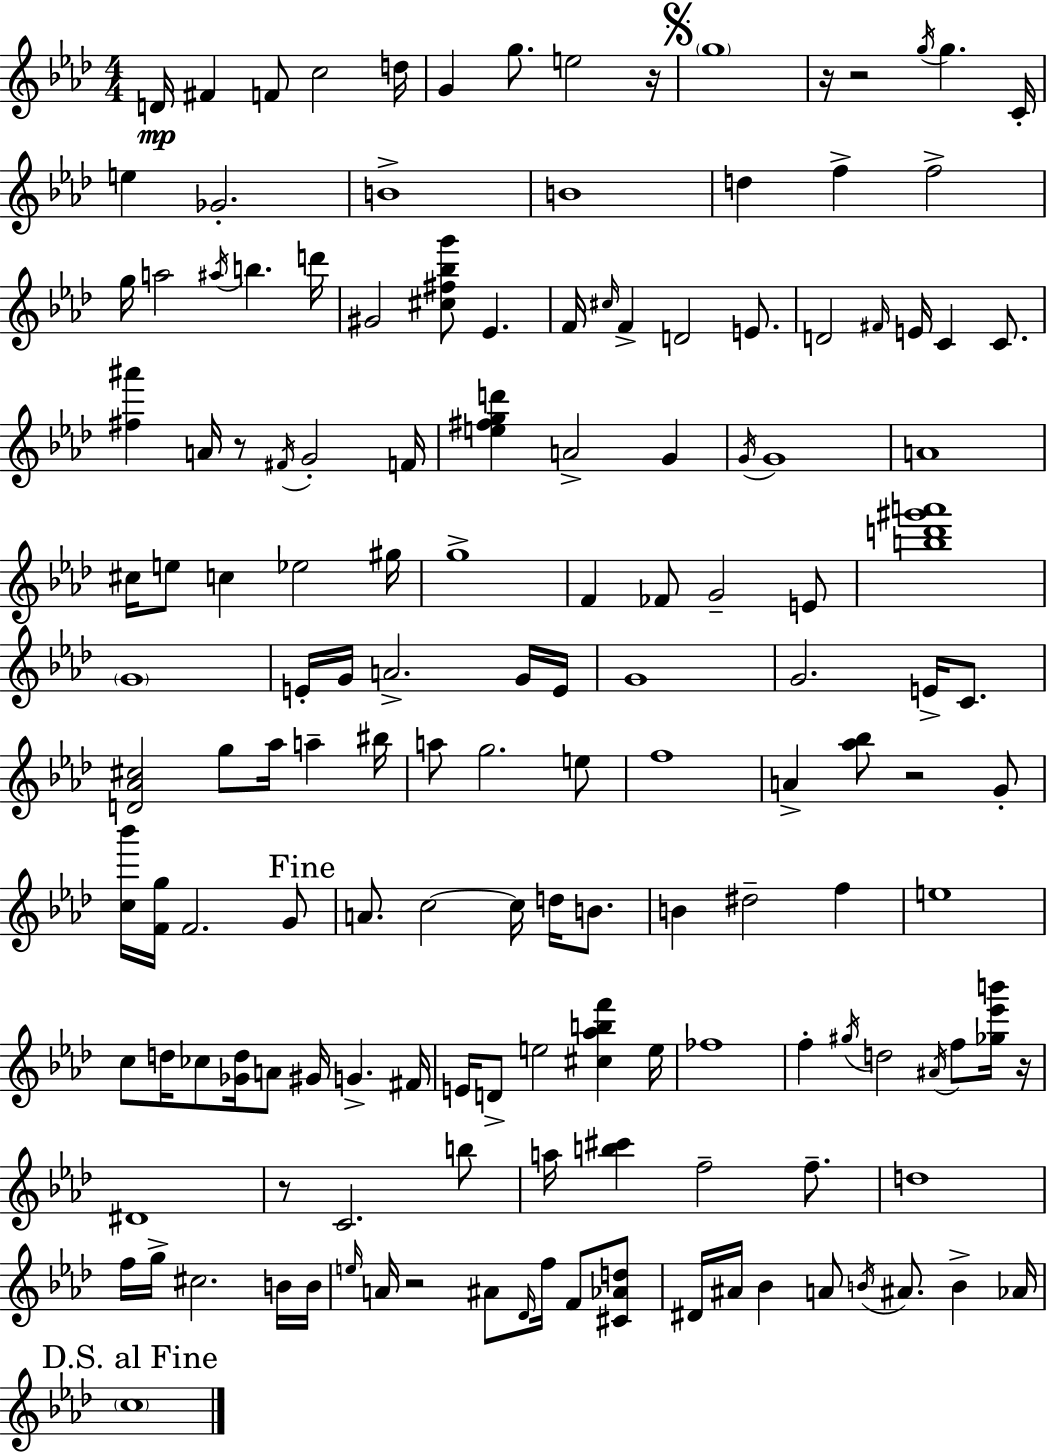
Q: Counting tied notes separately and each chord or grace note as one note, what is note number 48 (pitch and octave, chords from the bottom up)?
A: A4